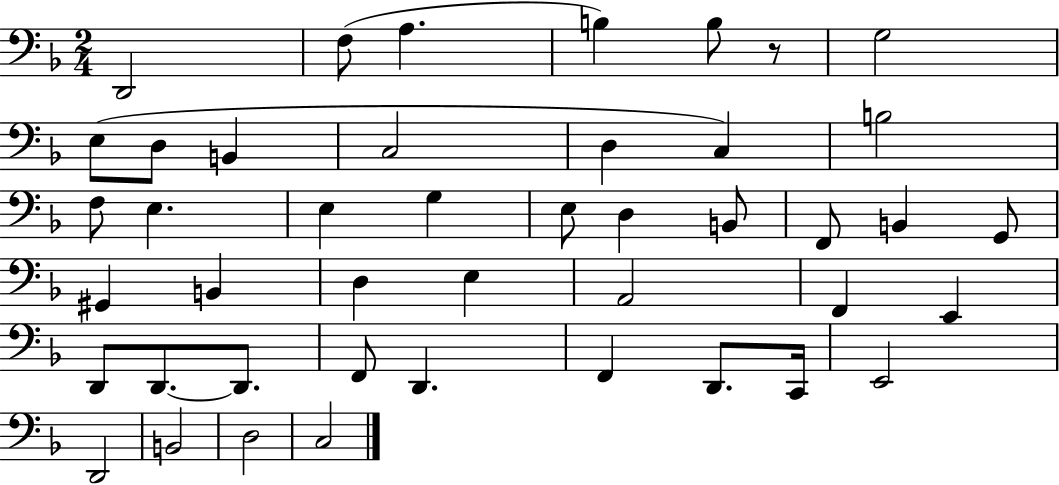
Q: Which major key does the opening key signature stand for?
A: F major